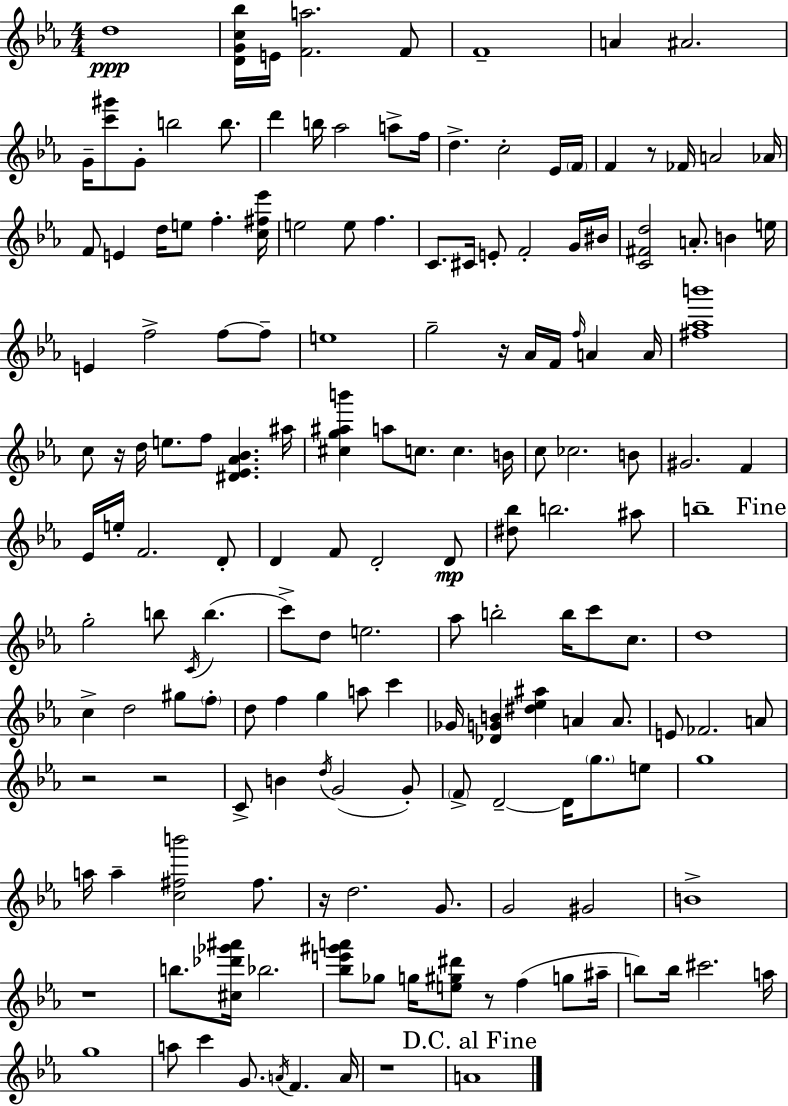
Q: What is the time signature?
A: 4/4